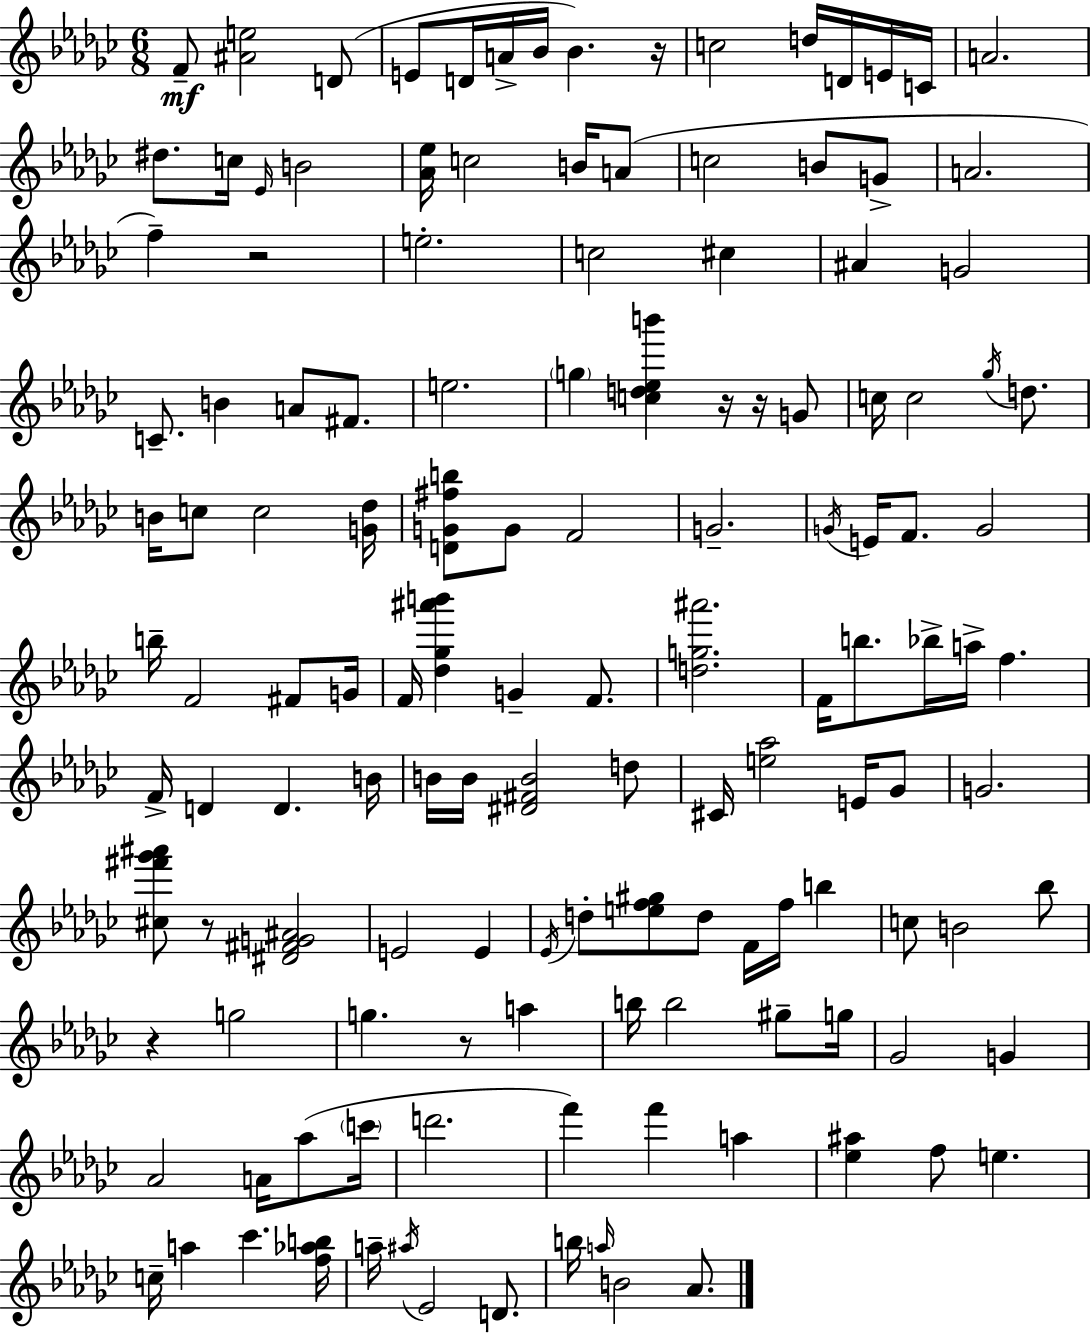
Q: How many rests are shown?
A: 7